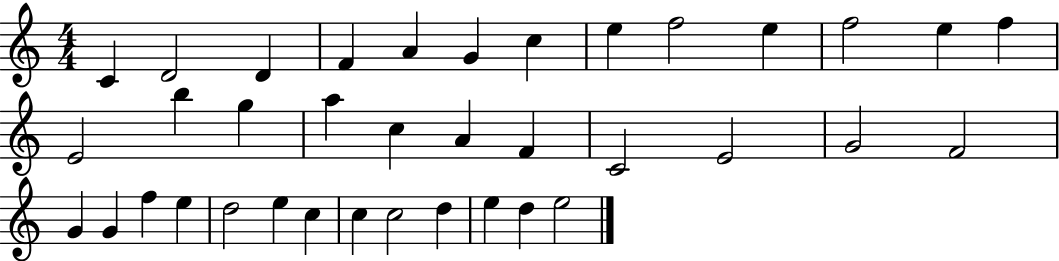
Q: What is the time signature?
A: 4/4